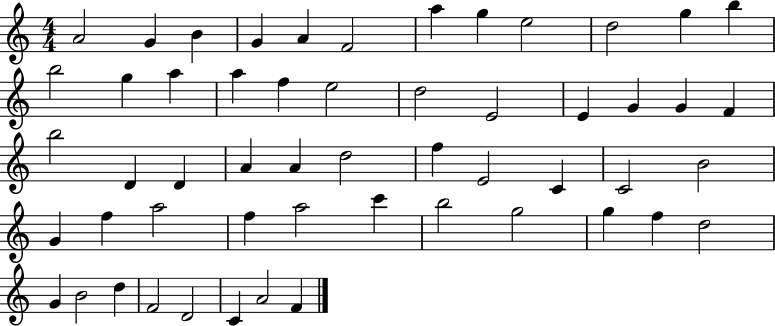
X:1
T:
M:4/4
L:1/8
K:C
A4 G2 B2 | G2 A2 F4 | a2 g2 e4 | d4 g2 b2 |
b4 g2 a2 | a2 f2 e4 | d4 E4 | E2 G2 G2 F2 |
b4 D2 D2 | A2 A2 d4 | f2 E4 C2 | C4 B4 |
G2 f2 a4 | f2 a4 c'2 | b4 g4 | g2 f2 d4 |
G2 B4 d2 | F4 D4 | C2 A4 F2 |]